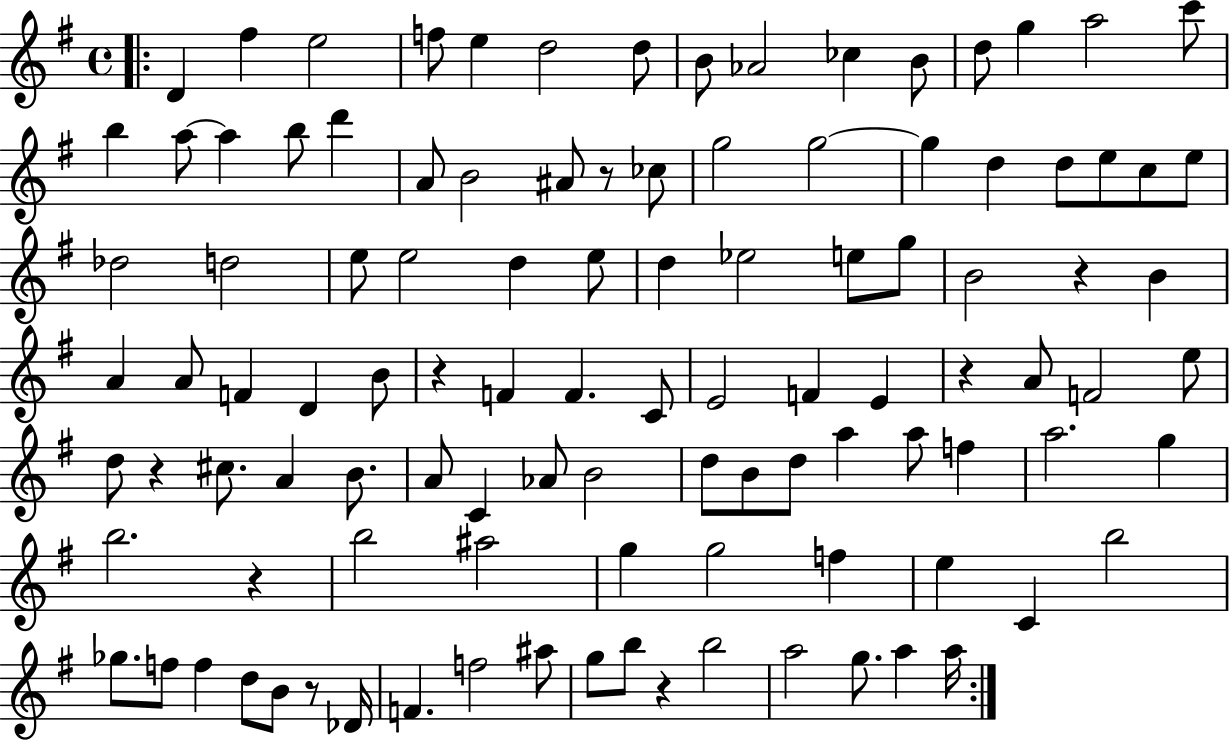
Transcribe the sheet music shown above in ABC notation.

X:1
T:
M:C
L:1/8
K:G
|: D2 f2 e4 | =f e2 d4 d | B _A4 _c2 B | d g2 a4 c' |
b2 a- a2 b d'2 | A B4 ^A z _c | g4 g4- | g2 d2 d e c e |
_d4 =d4 | e e4 d2 e | d2 _e4 =e g | B4 z2 B2 |
A2 A =F2 D2 B | z2 =F2 =F3 C | E4 =F2 E2 | z2 A =F4 e |
d z2 ^c3/2 A2 B3/2 | A C2 _A B4 | d B d a2 a =f2 | a6 g2 |
b6 z2 | b4 ^a4 | g2 g4 =f2 | e2 C2 b4 |
_g3/2 =f =f2 d B z _D/2 | =F3 =f4 ^a | g b z2 b4 | a4 g3/2 a2 a/2 :|